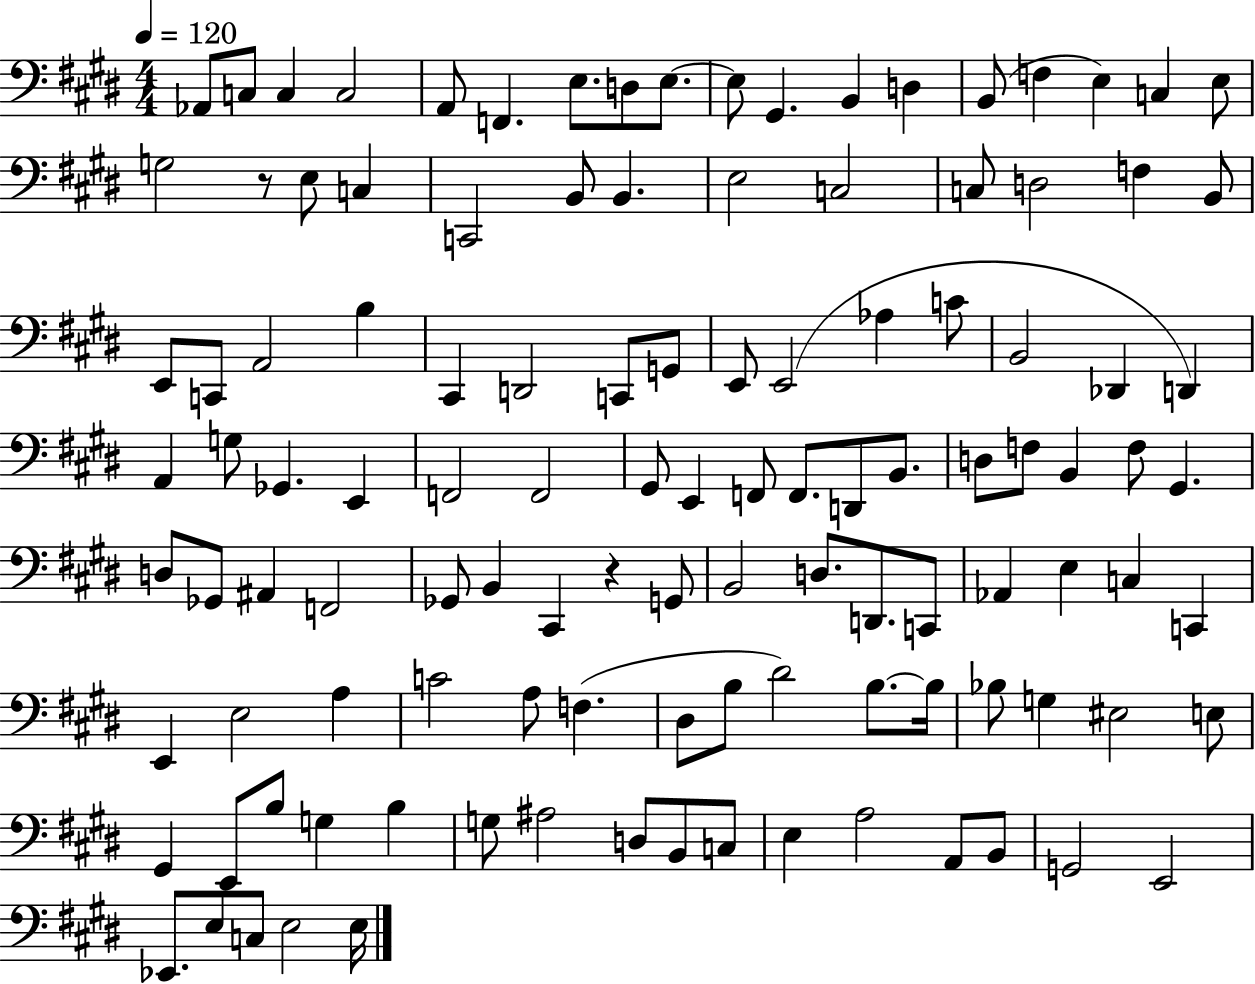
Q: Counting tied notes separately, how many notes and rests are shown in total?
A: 116